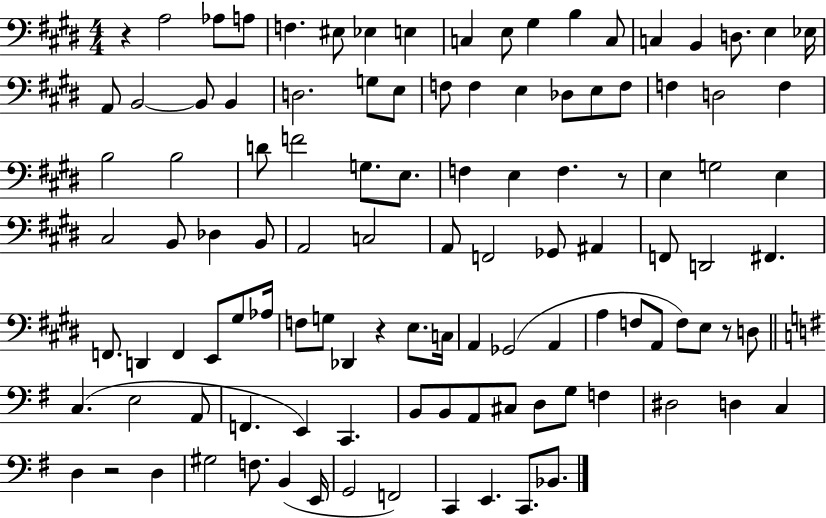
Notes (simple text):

R/q A3/h Ab3/e A3/e F3/q. E#3/e Eb3/q E3/q C3/q E3/e G#3/q B3/q C3/e C3/q B2/q D3/e. E3/q Eb3/s A2/e B2/h B2/e B2/q D3/h. G3/e E3/e F3/e F3/q E3/q Db3/e E3/e F3/e F3/q D3/h F3/q B3/h B3/h D4/e F4/h G3/e. E3/e. F3/q E3/q F3/q. R/e E3/q G3/h E3/q C#3/h B2/e Db3/q B2/e A2/h C3/h A2/e F2/h Gb2/e A#2/q F2/e D2/h F#2/q. F2/e. D2/q F2/q E2/e G#3/e Ab3/s F3/e G3/e Db2/q R/q E3/e. C3/s A2/q Gb2/h A2/q A3/q F3/e A2/e F3/e E3/e R/e D3/e C3/q. E3/h A2/e F2/q. E2/q C2/q. B2/e B2/e A2/e C#3/e D3/e G3/e F3/q D#3/h D3/q C3/q D3/q R/h D3/q G#3/h F3/e. B2/q E2/s G2/h F2/h C2/q E2/q. C2/e. Bb2/e.